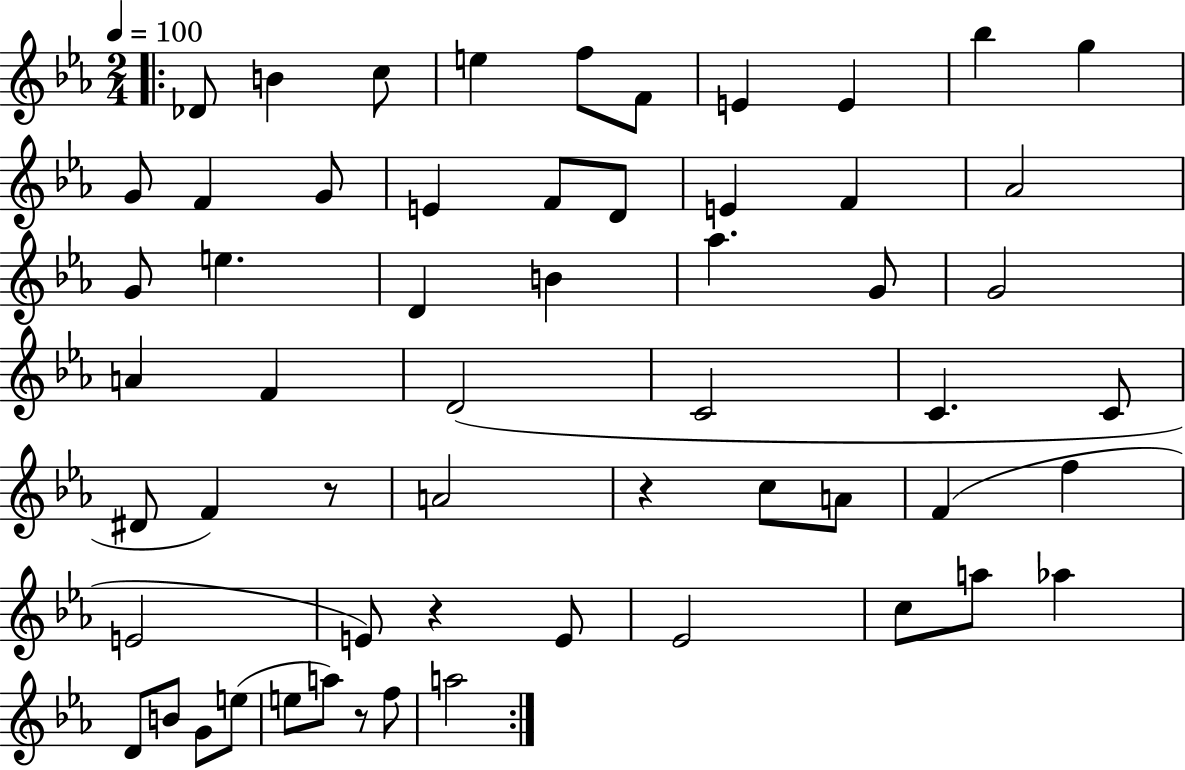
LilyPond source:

{
  \clef treble
  \numericTimeSignature
  \time 2/4
  \key ees \major
  \tempo 4 = 100
  \repeat volta 2 { \bar ".|:" des'8 b'4 c''8 | e''4 f''8 f'8 | e'4 e'4 | bes''4 g''4 | \break g'8 f'4 g'8 | e'4 f'8 d'8 | e'4 f'4 | aes'2 | \break g'8 e''4. | d'4 b'4 | aes''4. g'8 | g'2 | \break a'4 f'4 | d'2( | c'2 | c'4. c'8 | \break dis'8 f'4) r8 | a'2 | r4 c''8 a'8 | f'4( f''4 | \break e'2 | e'8) r4 e'8 | ees'2 | c''8 a''8 aes''4 | \break d'8 b'8 g'8 e''8( | e''8 a''8) r8 f''8 | a''2 | }
}